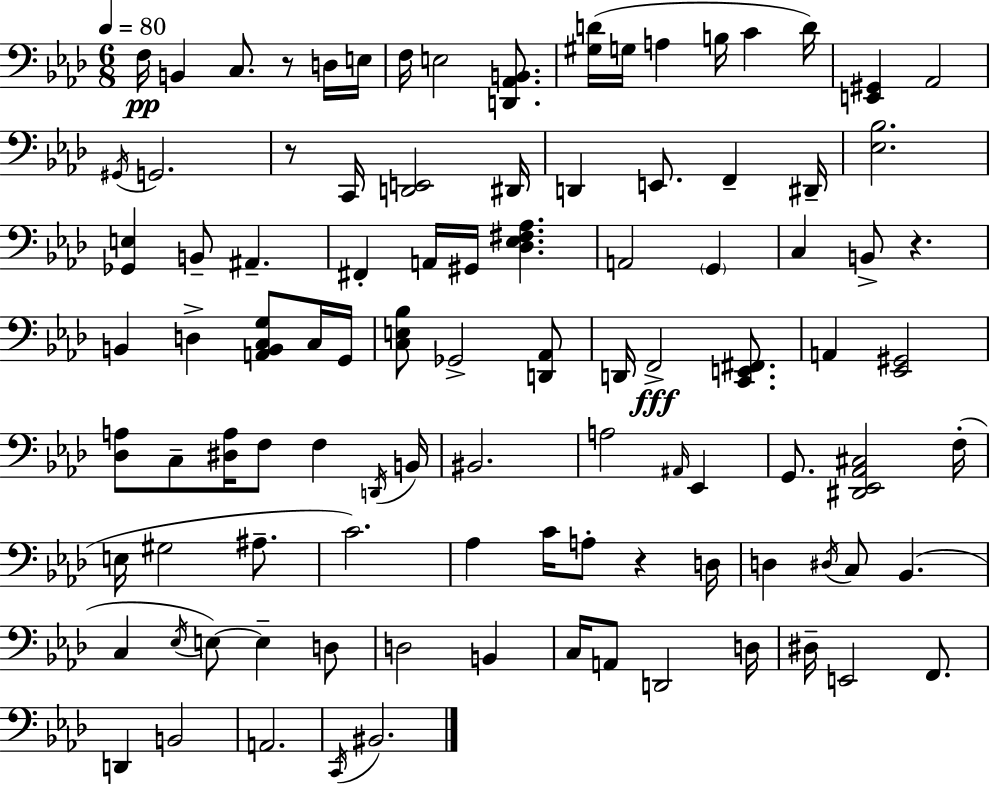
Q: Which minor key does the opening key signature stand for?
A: F minor